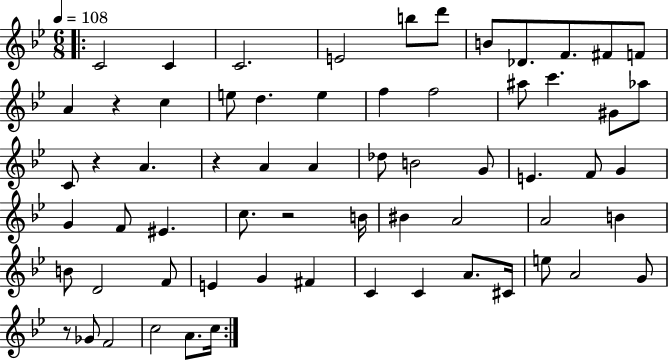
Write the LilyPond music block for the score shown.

{
  \clef treble
  \numericTimeSignature
  \time 6/8
  \key bes \major
  \tempo 4 = 108
  \repeat volta 2 { \bar ".|:" c'2 c'4 | c'2. | e'2 b''8 d'''8 | b'8 des'8. f'8. fis'8 f'8 | \break a'4 r4 c''4 | e''8 d''4. e''4 | f''4 f''2 | ais''8 c'''4. gis'8 aes''8 | \break c'8 r4 a'4. | r4 a'4 a'4 | des''8 b'2 g'8 | e'4. f'8 g'4 | \break g'4 f'8 eis'4. | c''8. r2 b'16 | bis'4 a'2 | a'2 b'4 | \break b'8 d'2 f'8 | e'4 g'4 fis'4 | c'4 c'4 a'8. cis'16 | e''8 a'2 g'8 | \break r8 ges'8 f'2 | c''2 a'8. c''16 | }
}